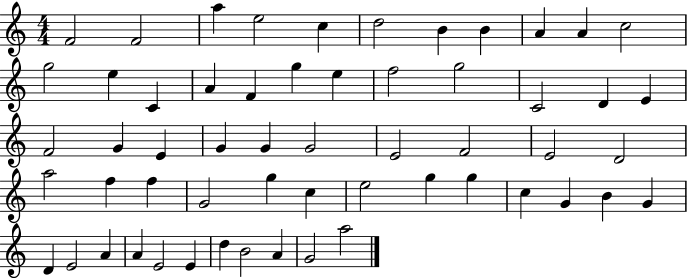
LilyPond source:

{
  \clef treble
  \numericTimeSignature
  \time 4/4
  \key c \major
  f'2 f'2 | a''4 e''2 c''4 | d''2 b'4 b'4 | a'4 a'4 c''2 | \break g''2 e''4 c'4 | a'4 f'4 g''4 e''4 | f''2 g''2 | c'2 d'4 e'4 | \break f'2 g'4 e'4 | g'4 g'4 g'2 | e'2 f'2 | e'2 d'2 | \break a''2 f''4 f''4 | g'2 g''4 c''4 | e''2 g''4 g''4 | c''4 g'4 b'4 g'4 | \break d'4 e'2 a'4 | a'4 e'2 e'4 | d''4 b'2 a'4 | g'2 a''2 | \break \bar "|."
}